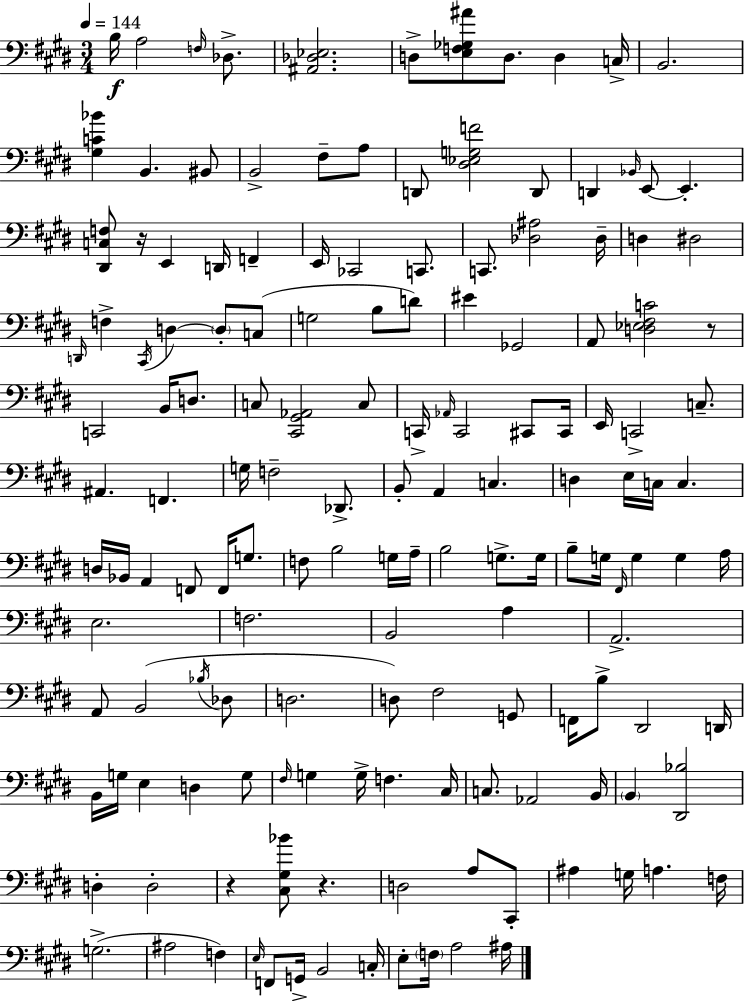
{
  \clef bass
  \numericTimeSignature
  \time 3/4
  \key e \major
  \tempo 4 = 144
  b16\f a2 \grace { f16 } des8.-> | <ais, des ees>2. | d8-> <e f ges ais'>8 d8. d4 c16-> | b,2. | \break <gis c' bes'>4 b,4. bis,8 | b,2-> fis8-- a8 | d,8 <dis ees g f'>2 d,8 | d,4 \grace { bes,16 } e,8~ e,4.-. | \break <dis, c f>8 r16 e,4 d,16 f,4-- | e,16 ces,2 c,8. | c,8. <des ais>2 des16-- | d4 dis2 | \break \grace { d,16 } f4-> \acciaccatura { cis,16 } d4~ \parenthesize d8-. c8( | g2 b8 d'8) | eis'4 ges,2 | a,8 <d ees fis c'>2 r8 | \break c,2 b,16 d8. | c8 <cis, gis, aes,>2 c8 | c,16-> \grace { aes,16 } c,2 cis,8 cis,16 | e,16 c,2-> c8.-- | \break ais,4. f,4. | g16 f2-- des,8.-> | b,8-. a,4 c4. | d4 e16 c16 c4. | \break d16 bes,16 a,4 f,8 f,16 g8. | f8 b2 g16 a16-- | b2 g8.-> g16 | b8-- g16 \grace { fis,16 } g4 g4 a16 | \break e2. | f2. | b,2 a4 | a,2.-> | \break a,8 b,2( \acciaccatura { bes16 } des8 | d2. | d8) fis2 g,8 | f,16 b8-> dis,2 d,16 | \break b,16 g16 e4 d4 g8 | \grace { fis16 } g4 g16-> f4. cis16 | c8. aes,2 b,16 | \parenthesize b,4 <dis, bes>2 | \break d4-. d2-. | r4 <cis gis bes'>8 r4. | d2 a8 cis,8-. | ais4 g16 a4. f16 | \break g2.->( | ais2 f4) | \grace { e16 } f,8 g,16-> b,2 c16-. | e8-. \parenthesize f16 a2 ais16 | \break \bar "|."
}